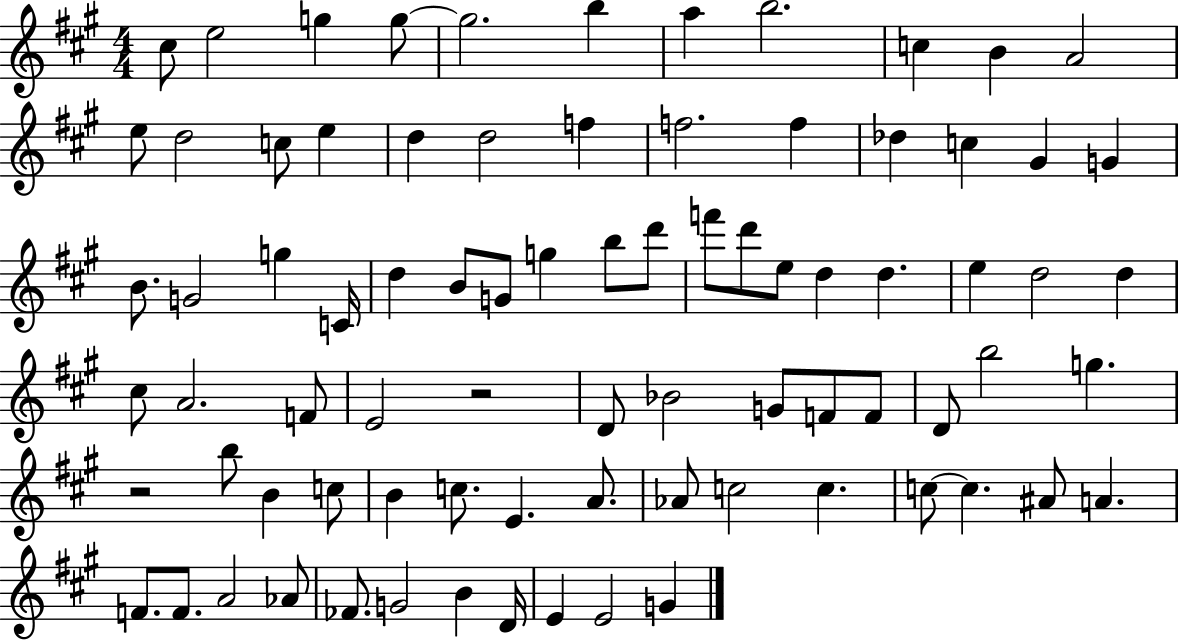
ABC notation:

X:1
T:
M:4/4
L:1/8
K:A
c e4 =g2 =g- | =g6 b2 | a2 b6 | =c2 B2 A4 |
e d4 =c e2 | d2 d4 =f2 | =f6 =f2 | _d2 =c2 G2 =G2 |
B3/2 =G4 =g2 =C/2 | d2 B =G =g2 b d' | =f' d' e d2 d3 | e2 d4 d2 |
c A6 =F | E4 z4 | D _B4 =G =F =F | D b4 =g3 |
z4 b B2 =c | B2 =c3/2 E3 A3/2 | _A =c4 =c3 | =c- =c3 ^A =A3 |
=F3/2 =F3/2 A4 _A | _F3/2 =G4 B2 D/2 | E2 E4 =G2 |]